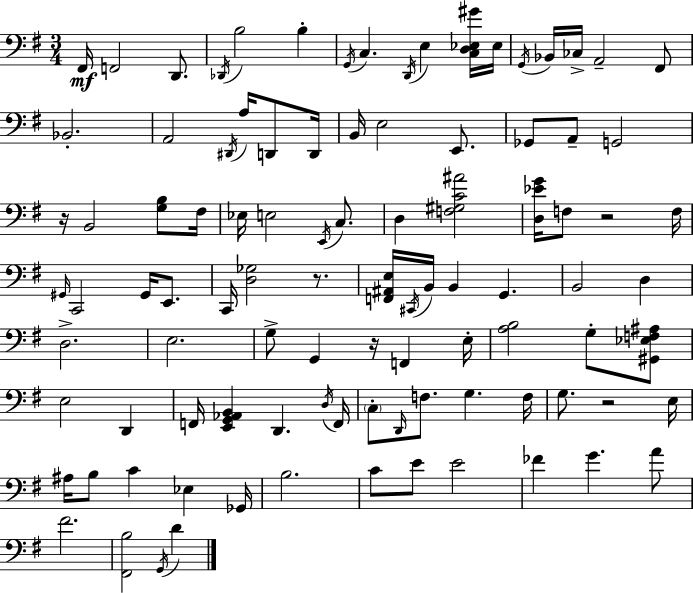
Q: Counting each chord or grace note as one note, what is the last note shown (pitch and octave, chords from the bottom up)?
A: D4